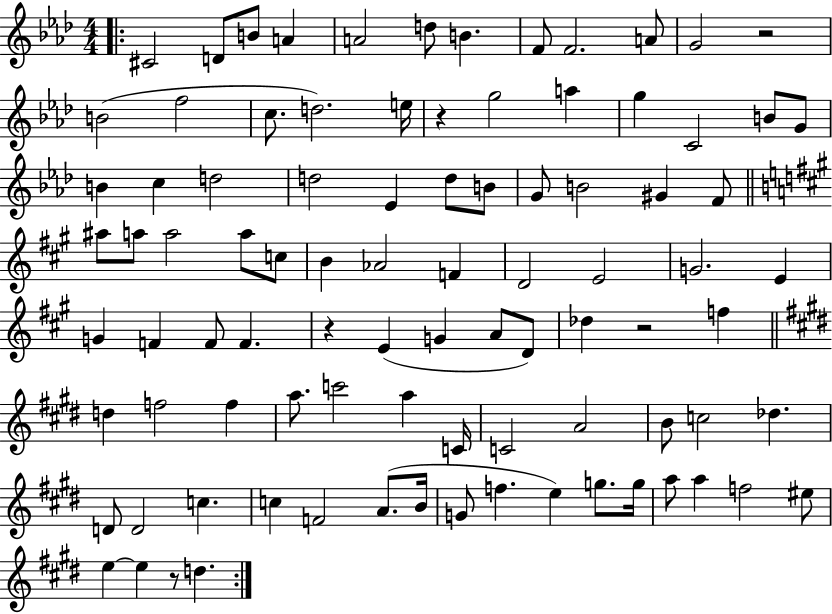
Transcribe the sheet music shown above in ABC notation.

X:1
T:
M:4/4
L:1/8
K:Ab
|: ^C4 =D =B =A2 | =A4 =d =B3 | F F6 =A | G4 z4 |
(=B4 f4 | c3/2 =d6) =e/2 | z2 g4 =a2 | g2 C4 =B G |
=B2 c2 =d4 | =d4 E2 =d =B | G =B4 ^G2 F ||
K:A
^a =a =a4 =a =c | B2 _A4 =F2 | D4 E4 | =G6 E2 |
=G2 =F2 =F =F3 | z2 (E2 =G2 A D) | _d2 z4 =f2 ||
K:E
=d2 =f4 =f2 | a3/2 =c'4 a2 =C/2 | =C4 A4 | B =c4 _d3 |
=D =D4 =c3 | =c2 =F4 (A3/2 B/2 | =G =f3 e2) =g3/2 =g/2 | a a2 =f4 ^e |
e2- e2 z =d3 :|